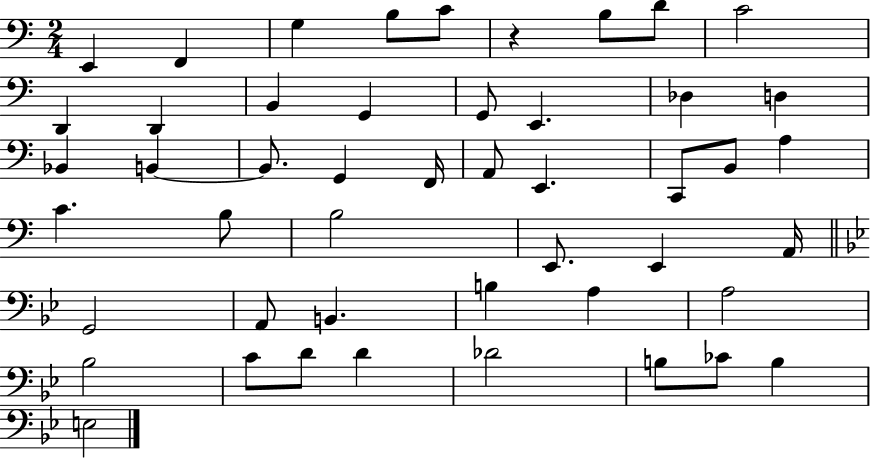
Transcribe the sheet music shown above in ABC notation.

X:1
T:
M:2/4
L:1/8
K:C clef=bass
E,,2 F,,2 | G,2 B, C | z2 B, D | C4 |
D,,2 D,,2 | B,,2 G,,2 | G,, E,,3 | _D,2 =D,2 |
_B,,2 =B,,2- | B,,3/2 G,,2 F,,/2 | A,, E,,3 | C,, B,, A,2 |
C3 B, | B,4 | E,,3/2 E,,2 A,,/2 ||
K:Bb clef=bass
G,,4 | A,, =B,,3 | =B,2 A,2 | A,4 |
B,4 | C D D2 | _D4 | =B, _C =B,2 |
=E,4 |]